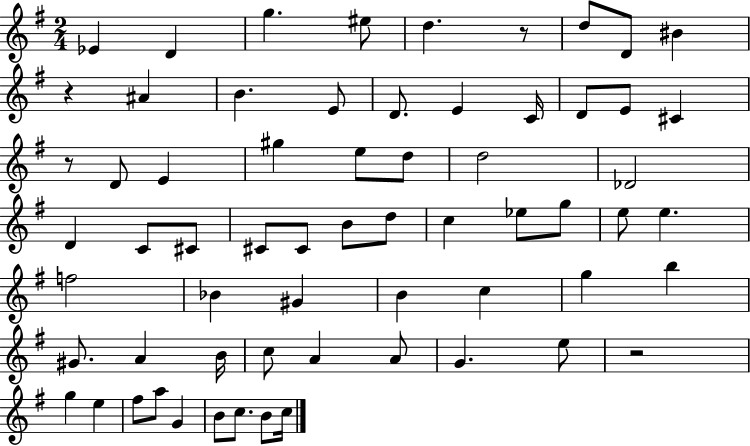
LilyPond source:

{
  \clef treble
  \numericTimeSignature
  \time 2/4
  \key g \major
  ees'4 d'4 | g''4. eis''8 | d''4. r8 | d''8 d'8 bis'4 | \break r4 ais'4 | b'4. e'8 | d'8. e'4 c'16 | d'8 e'8 cis'4 | \break r8 d'8 e'4 | gis''4 e''8 d''8 | d''2 | des'2 | \break d'4 c'8 cis'8 | cis'8 cis'8 b'8 d''8 | c''4 ees''8 g''8 | e''8 e''4. | \break f''2 | bes'4 gis'4 | b'4 c''4 | g''4 b''4 | \break gis'8. a'4 b'16 | c''8 a'4 a'8 | g'4. e''8 | r2 | \break g''4 e''4 | fis''8 a''8 g'4 | b'8 c''8. b'8 c''16 | \bar "|."
}